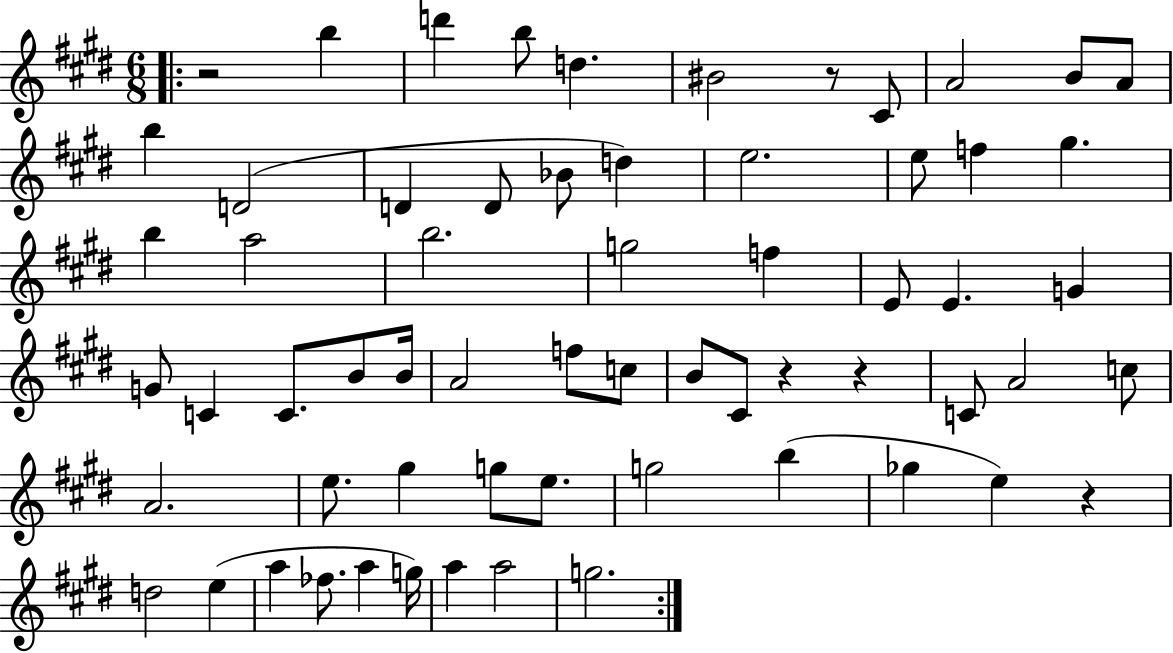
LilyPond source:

{
  \clef treble
  \numericTimeSignature
  \time 6/8
  \key e \major
  \repeat volta 2 { \bar ".|:" r2 b''4 | d'''4 b''8 d''4. | bis'2 r8 cis'8 | a'2 b'8 a'8 | \break b''4 d'2( | d'4 d'8 bes'8 d''4) | e''2. | e''8 f''4 gis''4. | \break b''4 a''2 | b''2. | g''2 f''4 | e'8 e'4. g'4 | \break g'8 c'4 c'8. b'8 b'16 | a'2 f''8 c''8 | b'8 cis'8 r4 r4 | c'8 a'2 c''8 | \break a'2. | e''8. gis''4 g''8 e''8. | g''2 b''4( | ges''4 e''4) r4 | \break d''2 e''4( | a''4 fes''8. a''4 g''16) | a''4 a''2 | g''2. | \break }
}